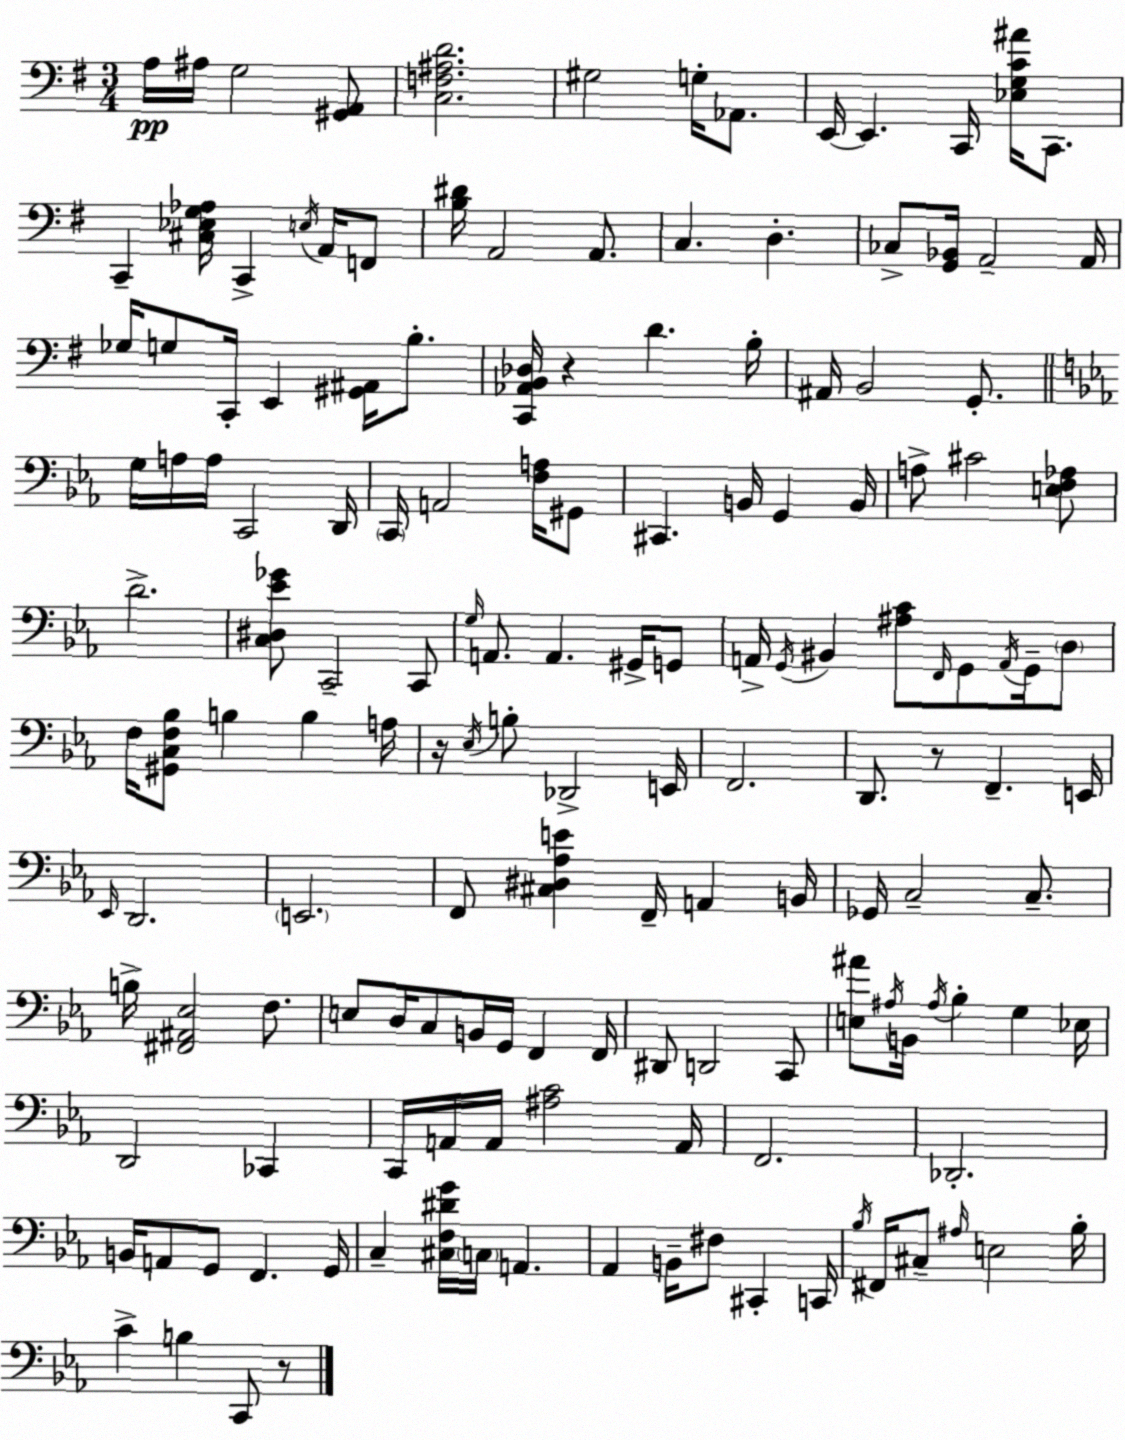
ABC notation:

X:1
T:
M:3/4
L:1/8
K:G clef=bass
!pp!A,/2 ^A,/2 G,4 [^G,,=A,,] | [C,=F,^A,D]6 | ^G,4 .=G,/2 _A,,3/2 | E,,/2- E,,3 C,,/2 [_E,G,C^A]/2 C,,3/2 |
!tenuto!C,,2 [^C,_E,G,_A,]/2 !accent!=C,,2 {/=E,/2} =A,,/2 =F,, | [B,^D]/2 A,,4 A,,3/2 | C,3 .D,3 | !accent!_C, [G,,_B,,]/2 !tenuto!A,,4 A,,/2 |
_G,/2 =G, .C,,/2 E,,2 [^G,,^A,,]/2 .B,3/2 | [C,,_A,,B,,_D,]/2 z2 =D3 .B,/2 | ^A,,/2 B,,4 .G,,3/2 ||
K:Eb clef=bass
G,/2 =A,/2 =A,/2 C,,4 D,,/2 | C,,/2 =A,,4 [F,=A,]/2 ^G,, | ^C,,3 =B,,/2 G,,2 =B,,/2 | !accent!=A, ^C4 [=E,F,_A,] |
!accent!D6 | [C,^D,E_G] !tenuto!C,,4 C,, | {G,/2} =A,,3/2 =A,,3 !accent!^G,,/2 =G,, | !accent!=A,,/2 {/G,,/2} ^B,,2 [^A,C] {F,,/2} G,, {/=A,,/2} !tenuto!G,,/2 D, |
F,/2 [^G,,C,F,B,] =B,2 =B,2 =A,/2 | z/2 {/E,/2} .=B, !accent!_D,,4 =E,,/2 | F,,6 | D,,3/2 z !tenuto!F,,3 =E,,/2 |
{E,,/2} D,,6 | =E,,6 | F,, [^C,^D,A,=E]2 !tenuto!F,,/2 =A,,2 =B,,/2 | _G,,/2 !tenuto!C,4 !tenuto!C,3/2 |
!accent!=B,/2 [^F,,^A,,E,]4 =F,3/2 | =E, D,/2 C, =B,,/2 G,,/2 F,,2 F,,/2 | ^D,, =D,,4 C,, | [=E,^A] {/^A,/2} =B,,/2 {/^A,/2} ._B,2 G,2 _E,/2 |
D,,4 _C,,2 | C,,/2 =A,,/2 =A,,/2 [^A,C]4 =A,,/2 | F,,6 | ._D,,6 |
=B,,/2 =A,, G,, F,,3 G,,/2 | !tenuto!C,2 [^C,F,^DG]/2 =C,/2 =A,,3 | A,,2 !tenuto!=B,,/2 ^F, .^C,,2 =C,,/2 | {/B,/2} ^F,,/2 !tenuto!^C, {^A,/2} =E,4 .B,/2 |
!accent!C2 =B,2 C,, z |]